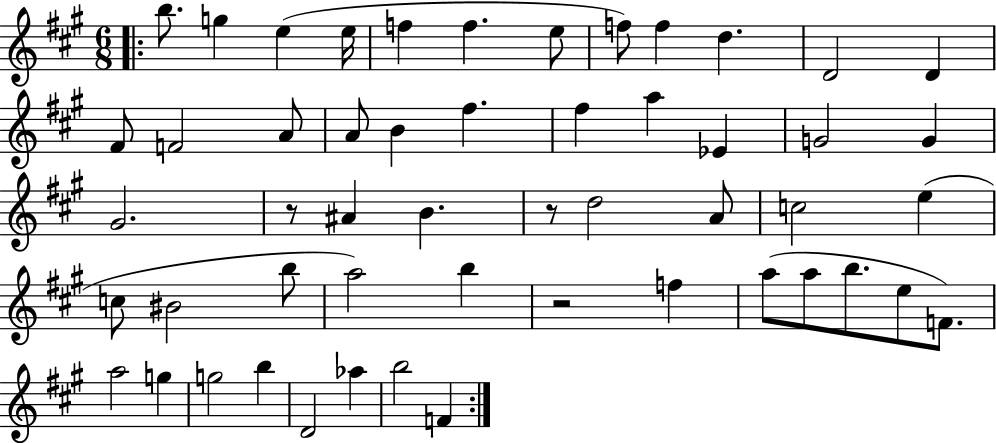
X:1
T:
M:6/8
L:1/8
K:A
|: b3/2 =g2 (e2 e/2 | =f2 =f3 e | =f) =f2 d3 | D4 D2 |
F =F4 A | A B2 f3 | f2 a2 _E2 | =G4 =G2 |
G6 | z ^A2 B3 | z d4 A | =c4 (e2 |
=c ^B4 =b | a4) b2 | z4 =f2 | (a a b3/2 e =F3/2) |
a4 =g2 | =g4 b2 | D4 _a2 | b4 =F2 :|